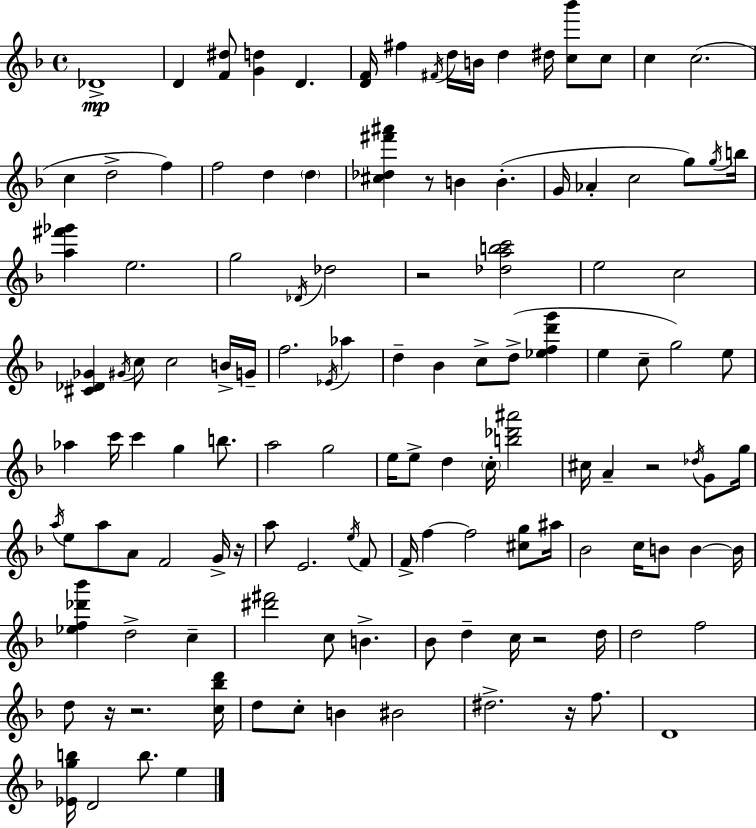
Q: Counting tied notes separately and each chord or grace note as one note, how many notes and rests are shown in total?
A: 127